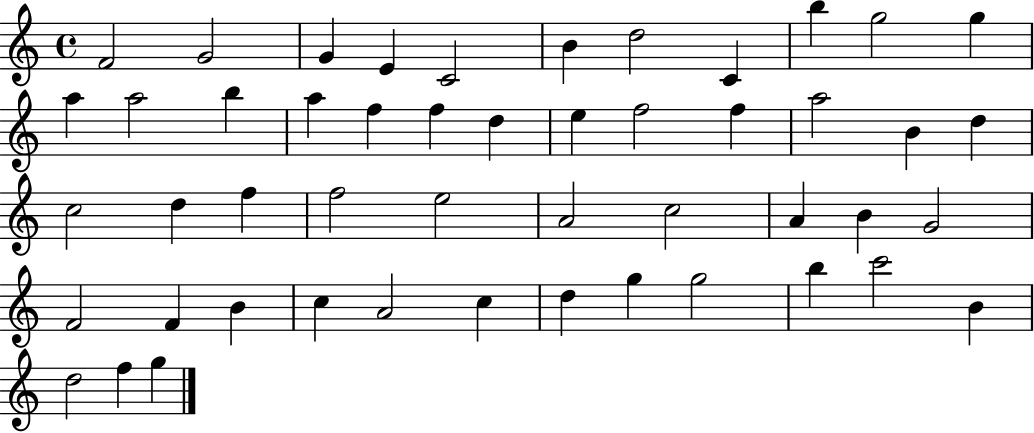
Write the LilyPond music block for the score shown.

{
  \clef treble
  \time 4/4
  \defaultTimeSignature
  \key c \major
  f'2 g'2 | g'4 e'4 c'2 | b'4 d''2 c'4 | b''4 g''2 g''4 | \break a''4 a''2 b''4 | a''4 f''4 f''4 d''4 | e''4 f''2 f''4 | a''2 b'4 d''4 | \break c''2 d''4 f''4 | f''2 e''2 | a'2 c''2 | a'4 b'4 g'2 | \break f'2 f'4 b'4 | c''4 a'2 c''4 | d''4 g''4 g''2 | b''4 c'''2 b'4 | \break d''2 f''4 g''4 | \bar "|."
}